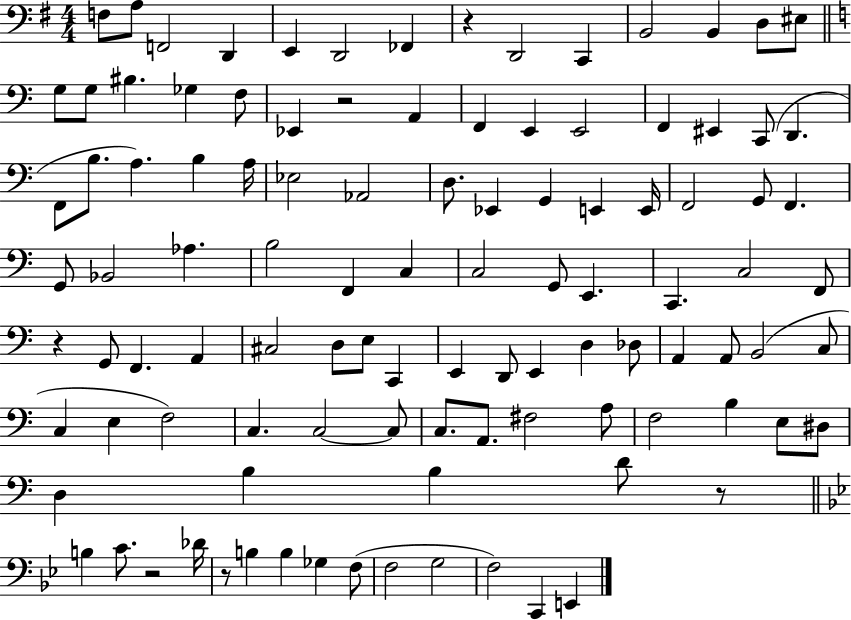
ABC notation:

X:1
T:
M:4/4
L:1/8
K:G clef=bass
=F, A, =F,,4 D,,2 | E,,2 D,,4 _F,,2 | z2 D,,4 C,,2 | B,,4 B,,2 D, ^E, ||
K:C clef=bass
G, G, ^B,3 _G,2 F, | _E,,2 z4 A,,2 | F,,2 E,,2 E,,4 | F,,2 ^E,,2 (C,, D,,3 |
F,, B,3/2 A,3) B,2 A,/2 | _E,4 _A,,4 | D,3/2 _E,,2 G,,2 =E,,2 =E,,/2 | F,,4 G,, F,,3 |
G,, _B,,4 _A,3 | B,4 F,,2 C,2 | C,4 G,, E,,3 | C,,3 C,4 F,, |
z2 G,, F,,3 A,,2 | ^C,4 D, E, =C,,2 | E,,2 D,, E,,2 D,2 _D, | A,,2 A,, (B,,4 C, |
C,2 E,2 F,4) | C,3 C,4- C, | C,3/2 A,,3/2 ^F,4 A, | F,4 B,2 E, ^D, |
D,2 B,2 B,2 D z ||
K:Gm clef=bass
=B,2 C3/2 z4 _D/2 | z =B,2 =B,2 _G,2 (F, | F,4 G,4 | F,4) C,,2 =E,,2 |]